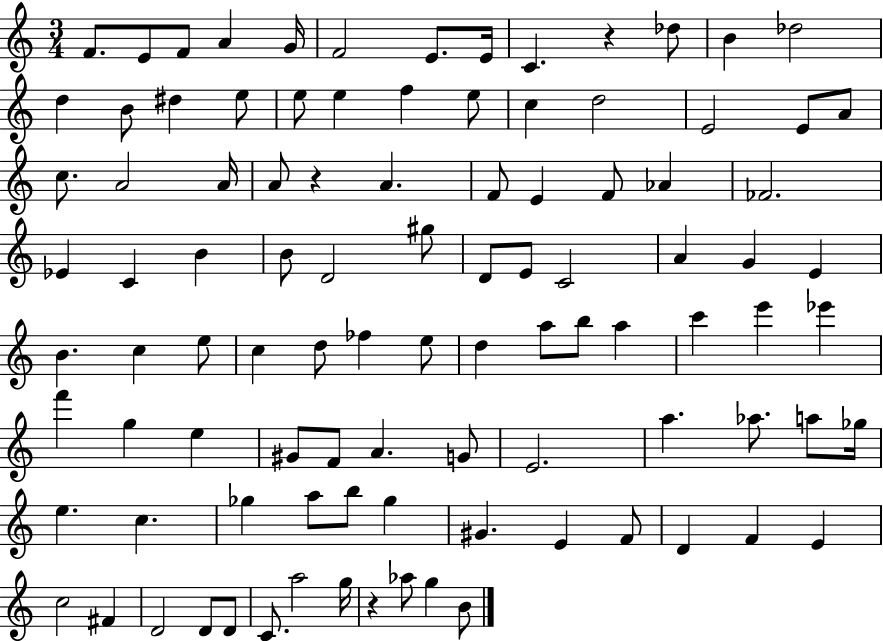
F4/e. E4/e F4/e A4/q G4/s F4/h E4/e. E4/s C4/q. R/q Db5/e B4/q Db5/h D5/q B4/e D#5/q E5/e E5/e E5/q F5/q E5/e C5/q D5/h E4/h E4/e A4/e C5/e. A4/h A4/s A4/e R/q A4/q. F4/e E4/q F4/e Ab4/q Fb4/h. Eb4/q C4/q B4/q B4/e D4/h G#5/e D4/e E4/e C4/h A4/q G4/q E4/q B4/q. C5/q E5/e C5/q D5/e Fb5/q E5/e D5/q A5/e B5/e A5/q C6/q E6/q Eb6/q F6/q G5/q E5/q G#4/e F4/e A4/q. G4/e E4/h. A5/q. Ab5/e. A5/e Gb5/s E5/q. C5/q. Gb5/q A5/e B5/e Gb5/q G#4/q. E4/q F4/e D4/q F4/q E4/q C5/h F#4/q D4/h D4/e D4/e C4/e. A5/h G5/s R/q Ab5/e G5/q B4/e